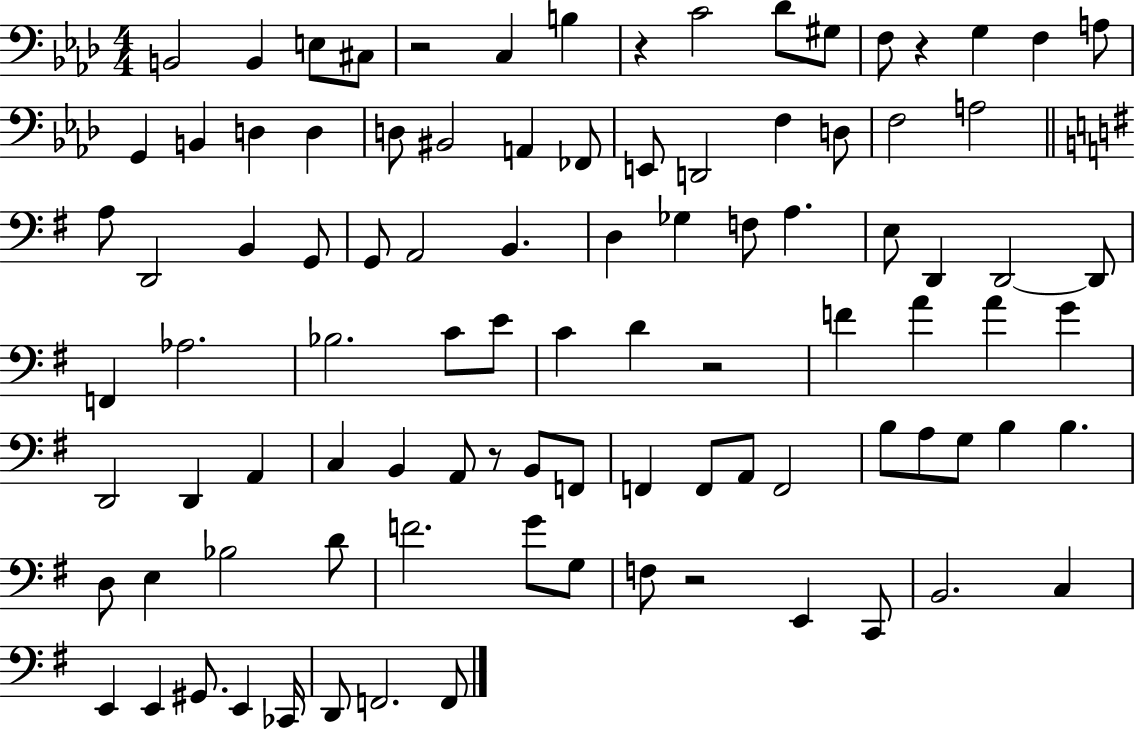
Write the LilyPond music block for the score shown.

{
  \clef bass
  \numericTimeSignature
  \time 4/4
  \key aes \major
  b,2 b,4 e8 cis8 | r2 c4 b4 | r4 c'2 des'8 gis8 | f8 r4 g4 f4 a8 | \break g,4 b,4 d4 d4 | d8 bis,2 a,4 fes,8 | e,8 d,2 f4 d8 | f2 a2 | \break \bar "||" \break \key e \minor a8 d,2 b,4 g,8 | g,8 a,2 b,4. | d4 ges4 f8 a4. | e8 d,4 d,2~ d,8 | \break f,4 aes2. | bes2. c'8 e'8 | c'4 d'4 r2 | f'4 a'4 a'4 g'4 | \break d,2 d,4 a,4 | c4 b,4 a,8 r8 b,8 f,8 | f,4 f,8 a,8 f,2 | b8 a8 g8 b4 b4. | \break d8 e4 bes2 d'8 | f'2. g'8 g8 | f8 r2 e,4 c,8 | b,2. c4 | \break e,4 e,4 gis,8. e,4 ces,16 | d,8 f,2. f,8 | \bar "|."
}